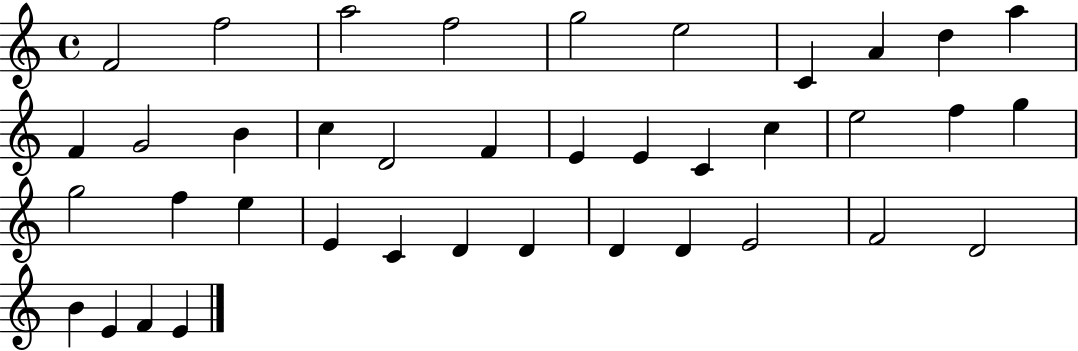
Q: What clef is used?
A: treble